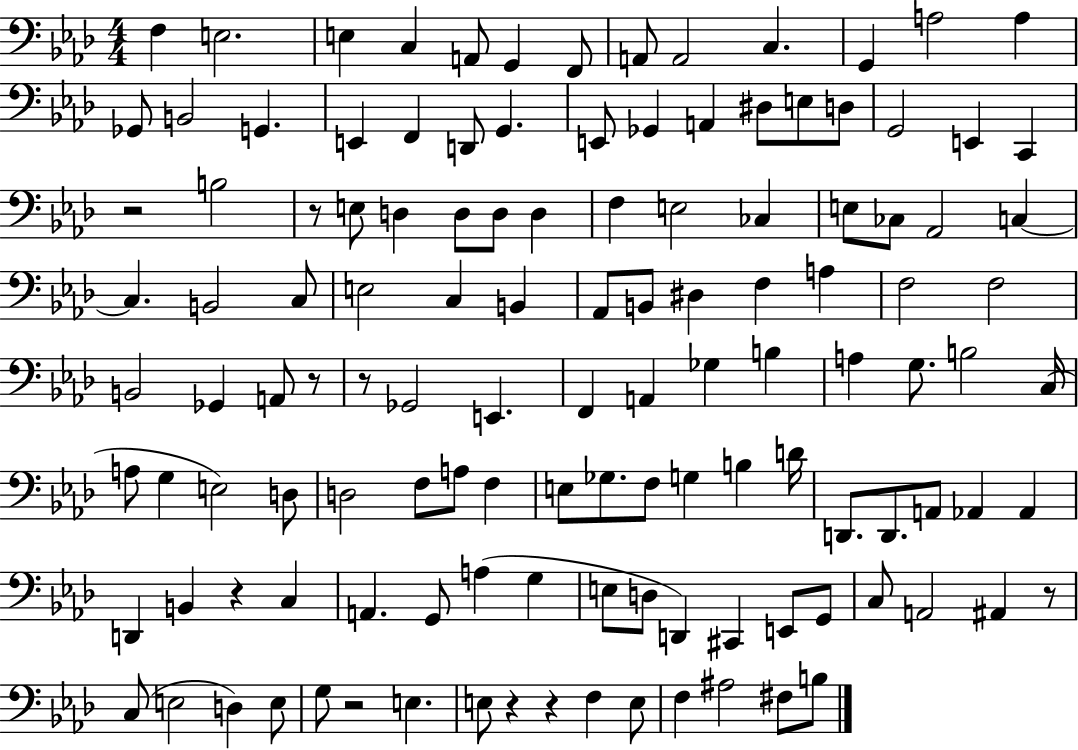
F3/q E3/h. E3/q C3/q A2/e G2/q F2/e A2/e A2/h C3/q. G2/q A3/h A3/q Gb2/e B2/h G2/q. E2/q F2/q D2/e G2/q. E2/e Gb2/q A2/q D#3/e E3/e D3/e G2/h E2/q C2/q R/h B3/h R/e E3/e D3/q D3/e D3/e D3/q F3/q E3/h Cb3/q E3/e Cb3/e Ab2/h C3/q C3/q. B2/h C3/e E3/h C3/q B2/q Ab2/e B2/e D#3/q F3/q A3/q F3/h F3/h B2/h Gb2/q A2/e R/e R/e Gb2/h E2/q. F2/q A2/q Gb3/q B3/q A3/q G3/e. B3/h C3/s A3/e G3/q E3/h D3/e D3/h F3/e A3/e F3/q E3/e Gb3/e. F3/e G3/q B3/q D4/s D2/e. D2/e. A2/e Ab2/q Ab2/q D2/q B2/q R/q C3/q A2/q. G2/e A3/q G3/q E3/e D3/e D2/q C#2/q E2/e G2/e C3/e A2/h A#2/q R/e C3/e E3/h D3/q E3/e G3/e R/h E3/q. E3/e R/q R/q F3/q E3/e F3/q A#3/h F#3/e B3/e